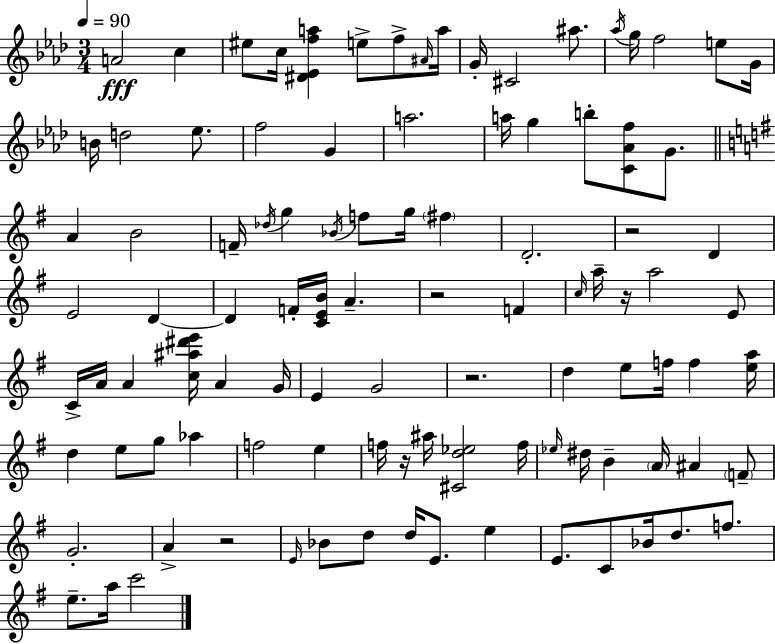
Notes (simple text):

A4/h C5/q E#5/e C5/s [D#4,Eb4,F5,A5]/q E5/e F5/e {A#4/s} A5/s G4/s C#4/h A#5/e. {Ab5/s} G5/s F5/h E5/e G4/s B4/s D5/h Eb5/e. F5/h G4/q A5/h. A5/s G5/q B5/e [C4,Ab4,F5]/e G4/e. A4/q B4/h F4/s {Db5/s} G5/q {Bb4/s} F5/e G5/s F#5/q D4/h. R/h D4/q E4/h D4/q D4/q F4/s [C4,E4,B4]/s A4/q. R/h F4/q {C5/s} A5/s R/s A5/h E4/e C4/s A4/s A4/q [C5,A#5,D#6,E6]/s A4/q G4/s E4/q G4/h R/h. D5/q E5/e F5/s F5/q [E5,A5]/s D5/q E5/e G5/e Ab5/q F5/h E5/q F5/s R/s A#5/s [C#4,D5,Eb5]/h F5/s {Eb5/s} D#5/s B4/q A4/s A#4/q F4/e G4/h. A4/q R/h {E4/s} Bb4/e D5/e D5/s E4/e. E5/q E4/e. C4/e Bb4/s D5/e. F5/e. E5/e. A5/s C6/h